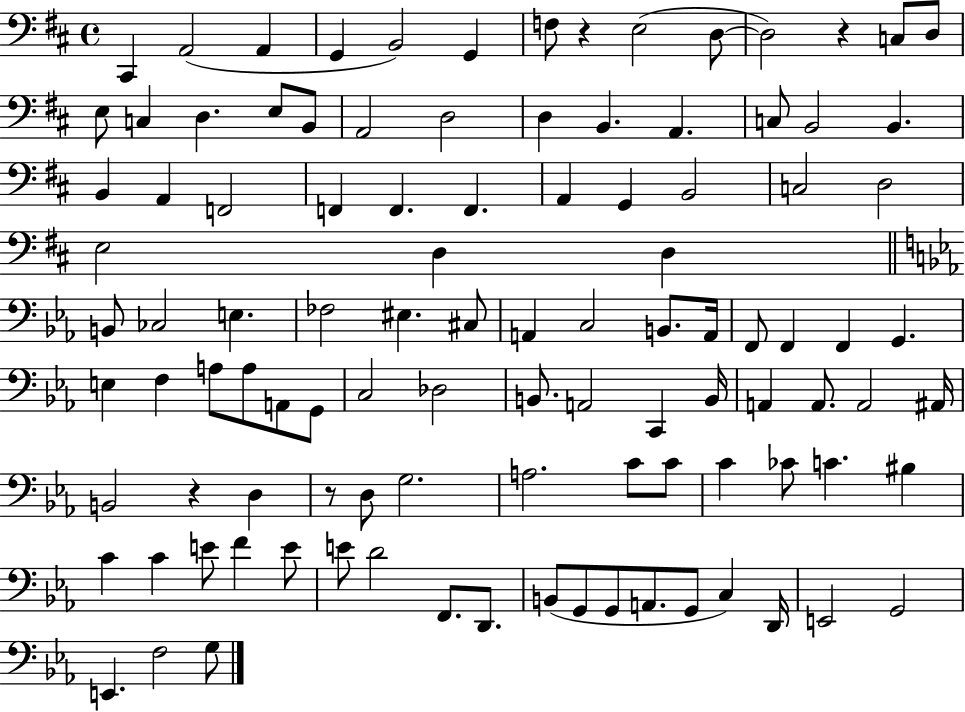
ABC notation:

X:1
T:
M:C
L:1/8
K:D clef=bass
C,,2 (A,,4 A,,2 | G,,2 B,,4) G,,2 | =F, z2 (E,4 D,- | D,4) z2 =C, D, |
E, =C,2 D,3 E, B,, | A,,4 D,4 | D,2 B,,3 A,,3 | =C, B,,4 B,,3 |
B,,2 A,,2 =F,,4 | =F,,2 =F,,3 =F,,3 | A,,2 G,,2 B,,4 | =C,4 D,4 |
E,4 D,2 D,2 ||
K:Cm clef=bass
=B,, _C,4 =E,3 | _F,4 ^E,3 ^C, | =A,,2 C,4 =B,,3/2 =A,,/2 | F,, F,,2 F,,2 G,,3 |
=E,2 F,2 =A, =A, =A,, G,, | C,4 _D,4 | =B,,3/2 =A,,4 C,,2 =B,,/2 | =A,,2 =A,,3/2 =A,,4 ^A,,/2 |
=B,,4 z2 D,2 | z D, G,6 | =A,6 C C | C2 _C =C3 ^B,2 |
C2 C2 =E F2 =E | =E D4 F,,3/2 D,,3/2 | (=B,, G,, G,, =A,,3/2 G,, C,2) D,,/2 | =E,,4 G,,4 |
=E,,3 F,4 G, |]